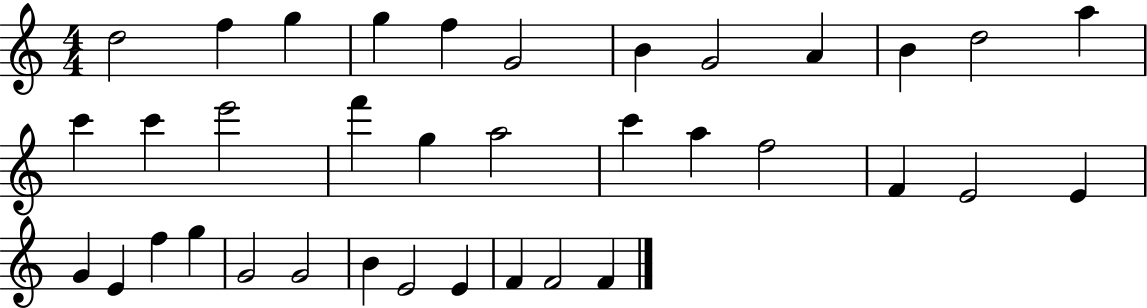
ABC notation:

X:1
T:
M:4/4
L:1/8
K:C
d4 f2 g2 | g2 f2 G4 | B2 G4 A2 | B2 d4 a2 |
c'2 c'2 e'4 | f'2 g2 a4 | c'2 a2 f4 | F2 E4 E2 |
G2 E2 f2 g2 | G4 G4 | B2 E4 E2 | F2 F4 F2 |]